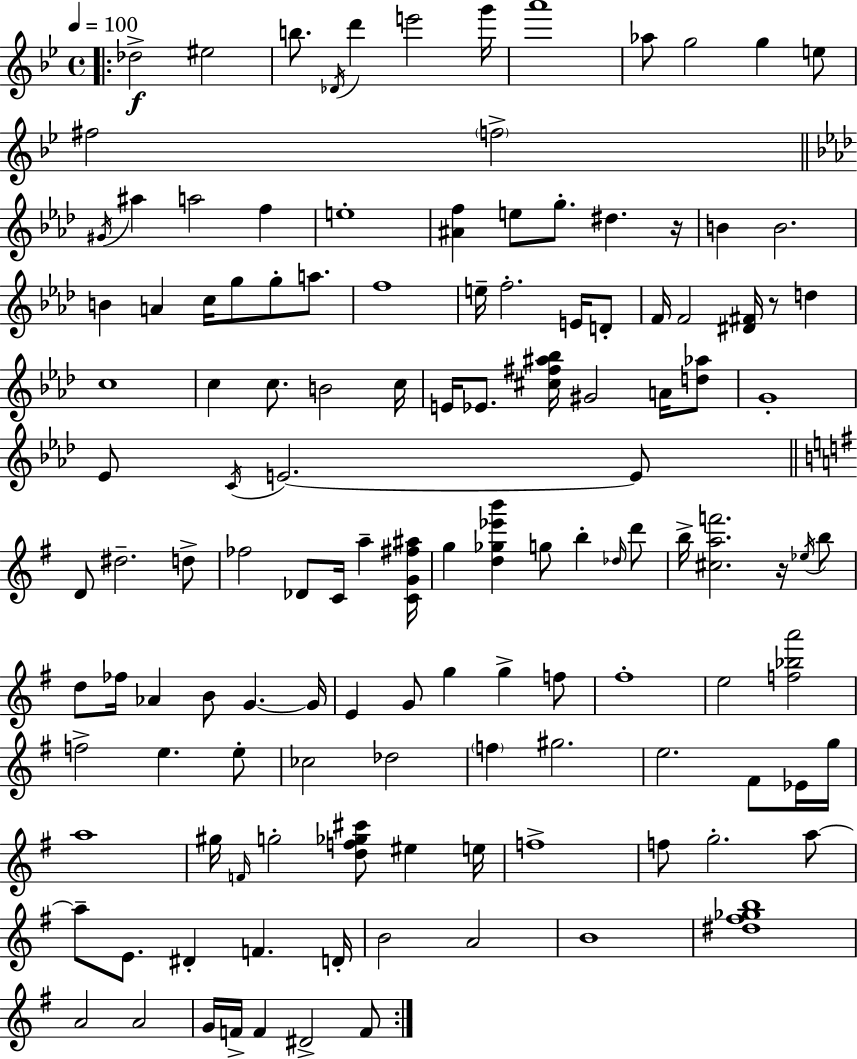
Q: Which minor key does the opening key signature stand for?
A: G minor